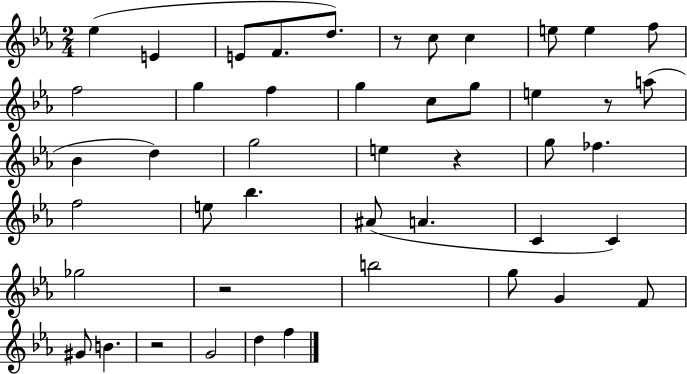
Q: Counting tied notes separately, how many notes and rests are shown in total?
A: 46